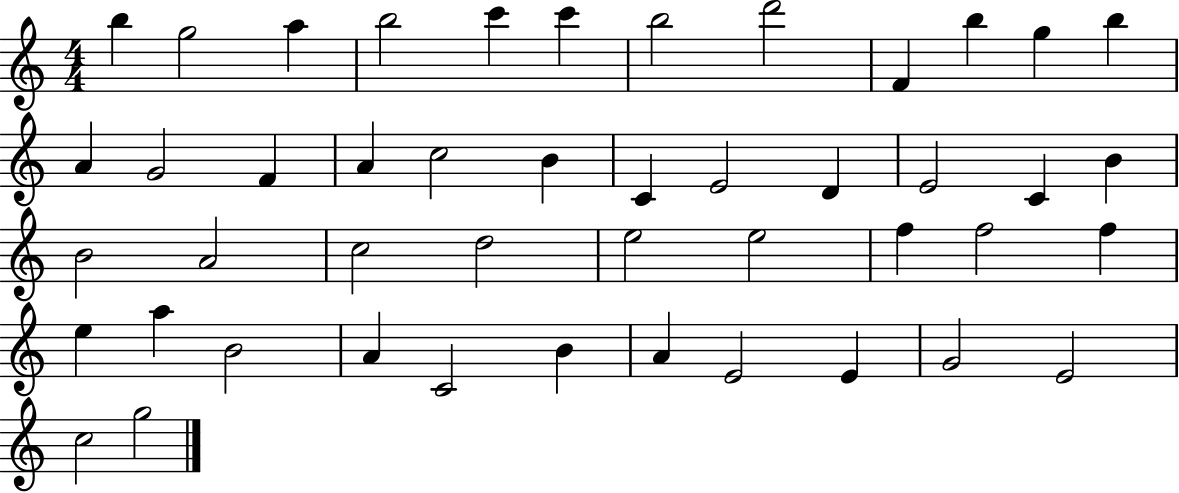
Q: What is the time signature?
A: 4/4